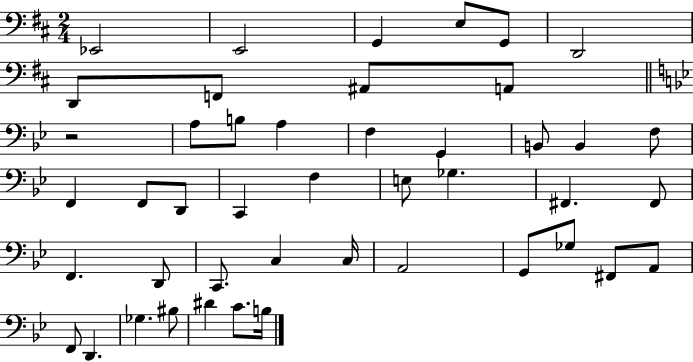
X:1
T:
M:2/4
L:1/8
K:D clef=bass
_E,,4 | E,,4 | G,,2 E, G,, | D,,4 |
D,, =F,, ^A,, =A,, ||
K:Gm clef=bass
z4 | A, =B, A,2 | F,2 G,,2 | =B,, =B,,2 F, |
F,,2 F,, D,, | C,,2 F,2 | =E, _G,3 | ^F,,3 ^F,, |
F,,3 D,, | C,,3/2 C,2 C,/2 | A,,4 | G,, _G, ^F,, A,, |
F,, D,,3 | _G,3 ^B, | ^D2 C3/2 =B,/2 |]